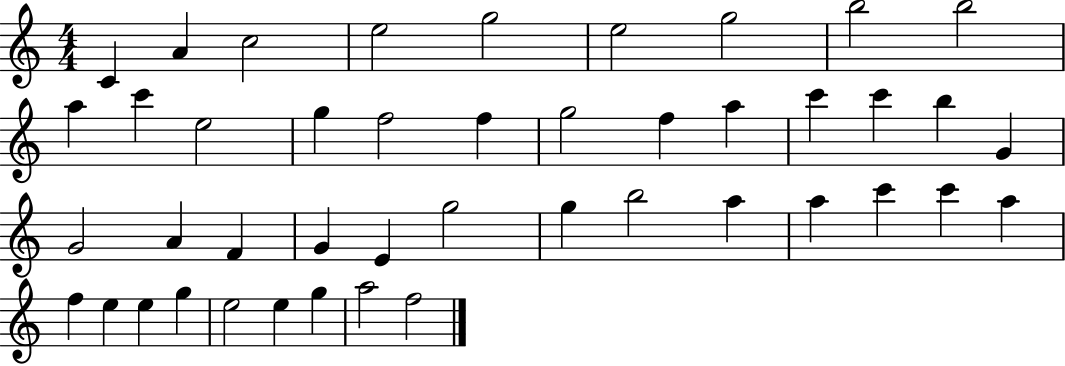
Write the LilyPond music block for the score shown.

{
  \clef treble
  \numericTimeSignature
  \time 4/4
  \key c \major
  c'4 a'4 c''2 | e''2 g''2 | e''2 g''2 | b''2 b''2 | \break a''4 c'''4 e''2 | g''4 f''2 f''4 | g''2 f''4 a''4 | c'''4 c'''4 b''4 g'4 | \break g'2 a'4 f'4 | g'4 e'4 g''2 | g''4 b''2 a''4 | a''4 c'''4 c'''4 a''4 | \break f''4 e''4 e''4 g''4 | e''2 e''4 g''4 | a''2 f''2 | \bar "|."
}